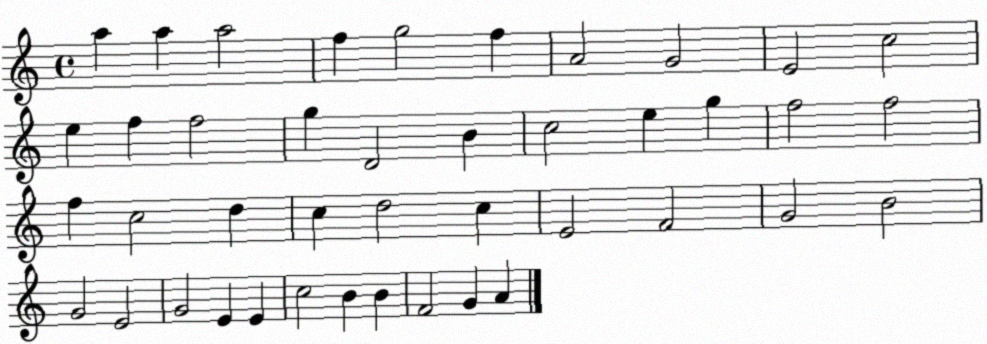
X:1
T:
M:C
L:1/8
K:C
a2 a2 a4 | f2 g4 f2 | A4 G4 | E4 c4 |
e2 f2 f4 | g2 D4 B2 | c4 e2 g2 | f4 f4 |
f2 c4 d2 | c2 d4 c2 | E4 F4 | G4 B4 |
G4 E4 | G4 E2 E2 | c4 B2 B2 | F4 G2 A2 |]